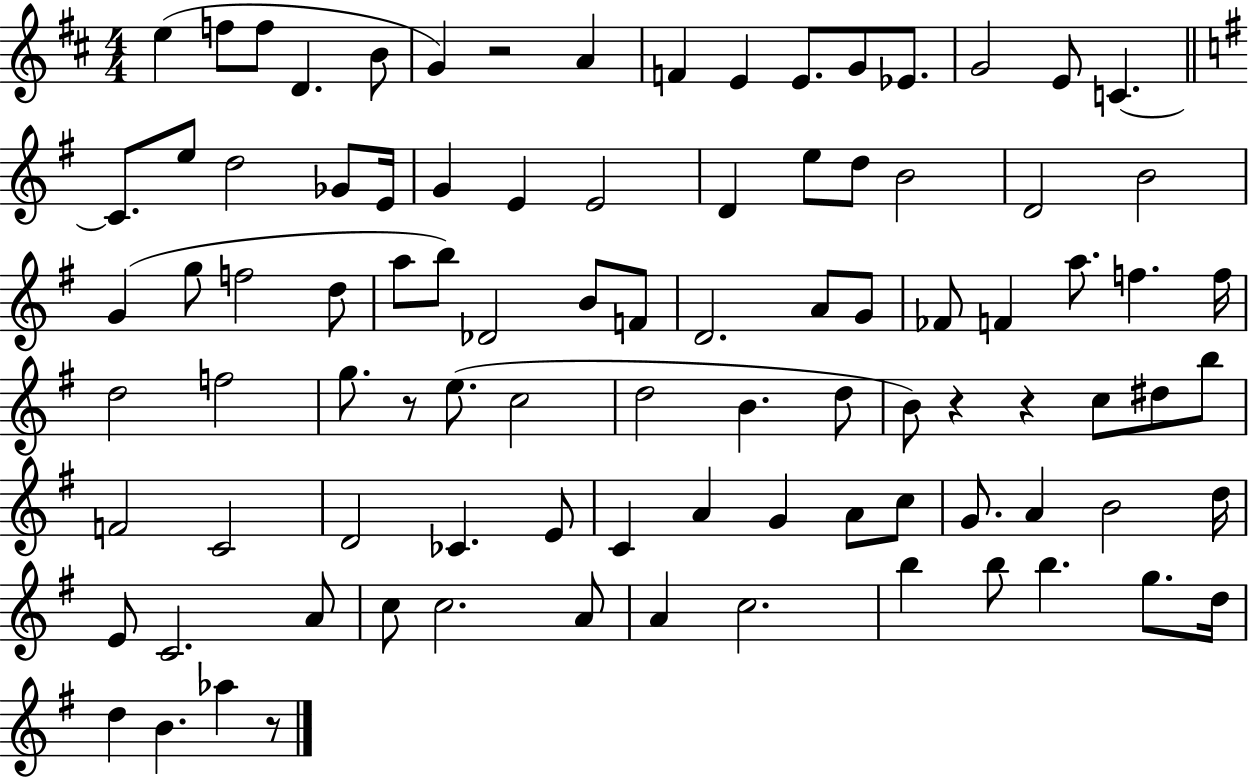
X:1
T:
M:4/4
L:1/8
K:D
(e2 =f =f D3 B | G2) z4 A2 | =F2 E2 E3/2 G _E3/2 | G4 E =C3- ||
K:Em
C3/2 e d4 _G E/2 | G2 E2 E4 | D2 e d B4 | D4 B4 |
(G2 g =f4 d | a b) _D4 B =F | D6 A G | _F =F2 a3/2 =f3 =f/2 |
d4 =f4 | g3/2 z (e3/2 c4 | d4 B3 d | B) z2 z2 c ^d b |
=F4 C4 | D4 _C3 E | C2 A2 G2 A c | G3/2 A2 B4 d/2 |
E C6 A | c c6 A | A2 c6 | b2 b b3 g3/2 d/2 |
d2 B3 _a2 z |]